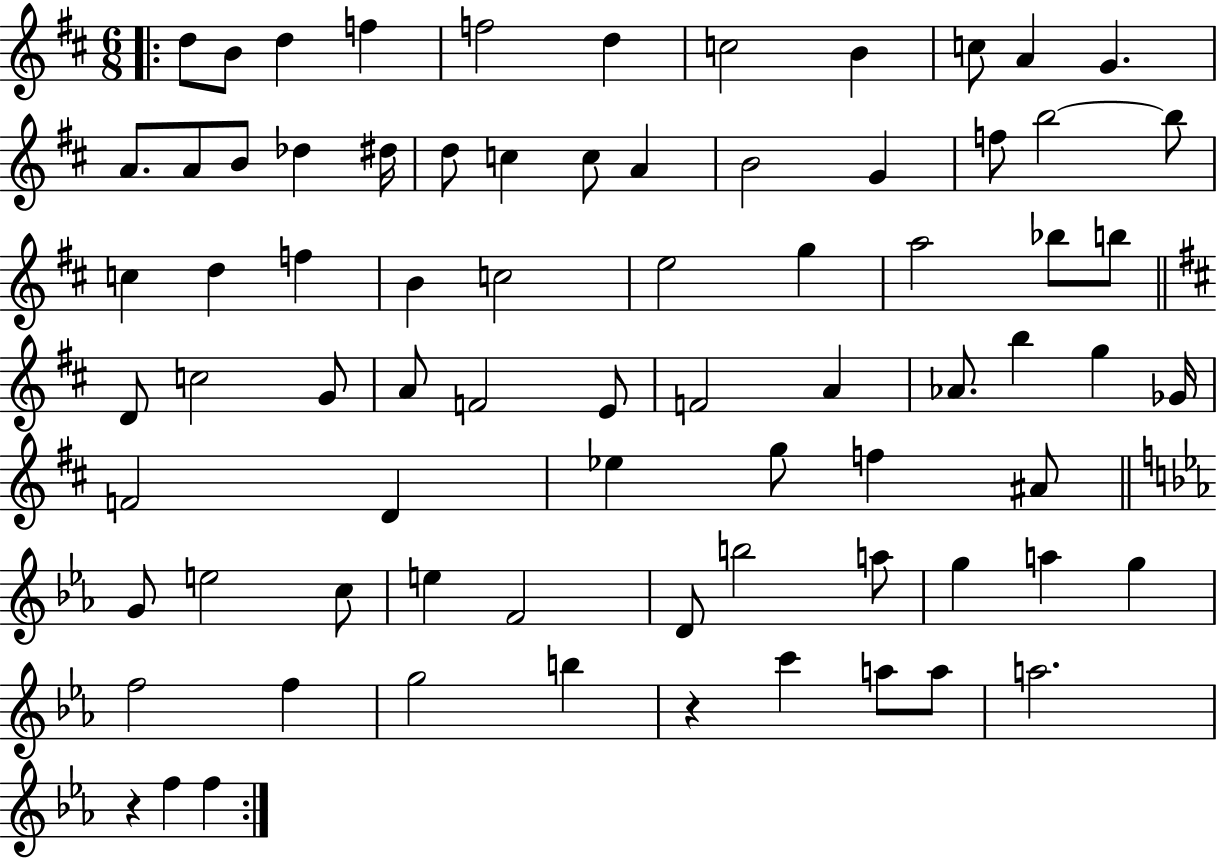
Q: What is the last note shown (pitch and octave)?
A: F5